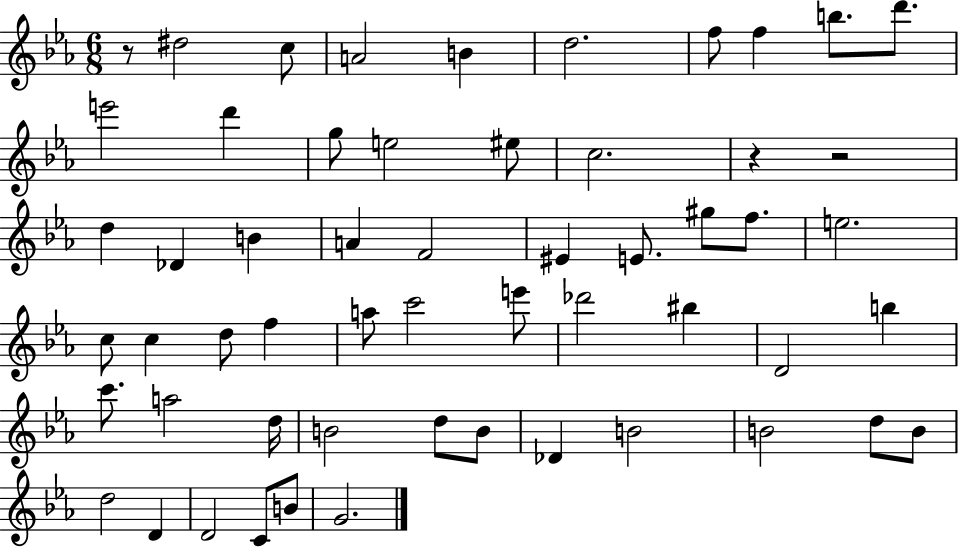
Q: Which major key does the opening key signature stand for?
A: Eb major